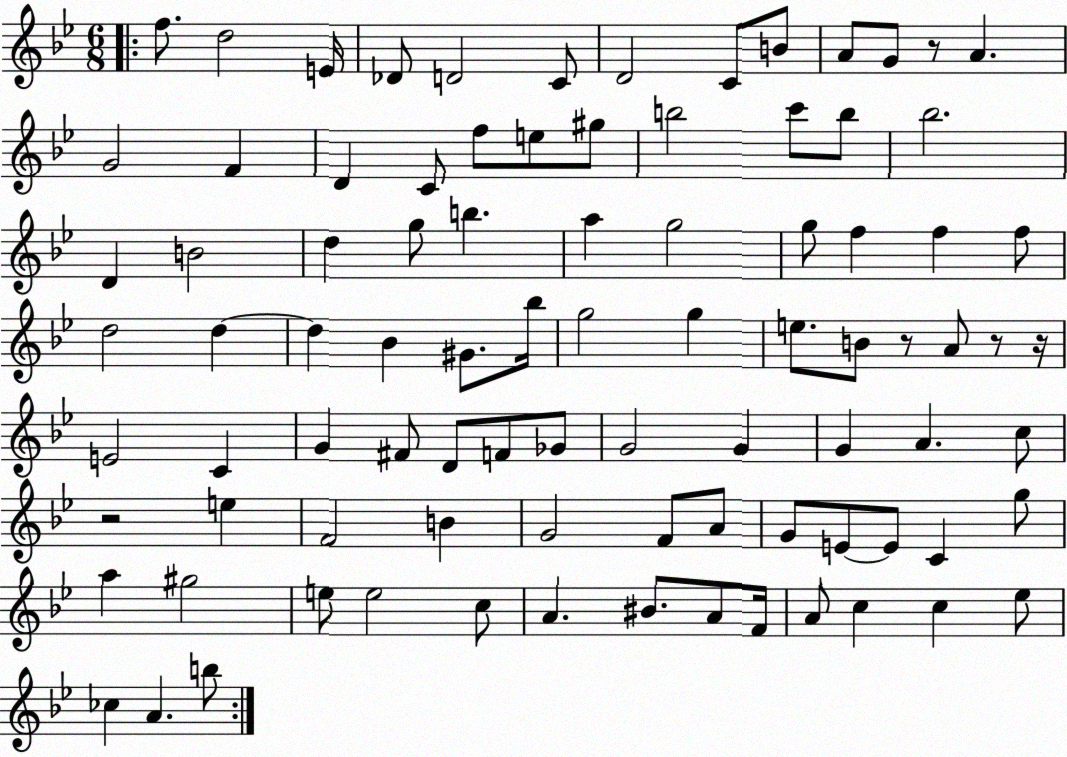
X:1
T:
M:6/8
L:1/8
K:Bb
|: f3/2 d4 =E/2 | _D =D4 C | D4 C =B | A G z A3 |
G4 F2 | D2 C f =e ^g | =b4 c' =b | b6 |
D2 =B4 | d2 g =b3 | a2 g4 | g f2 f2 f |
d4 d2- | d2 B2 ^G3/2 b/2 | g4 g2 | =e3/2 =B z A z z/2 |
=E4 C2 | G2 ^F D =F _G | G4 G2 | G2 A3 c |
z4 =e2 | F4 =B2 | G4 F A | G =E- =E C2 g |
a2 ^g4 | =e =e4 c | A3 ^B3/2 A F/2 | A c2 c2 e |
_c2 A3 =b :|